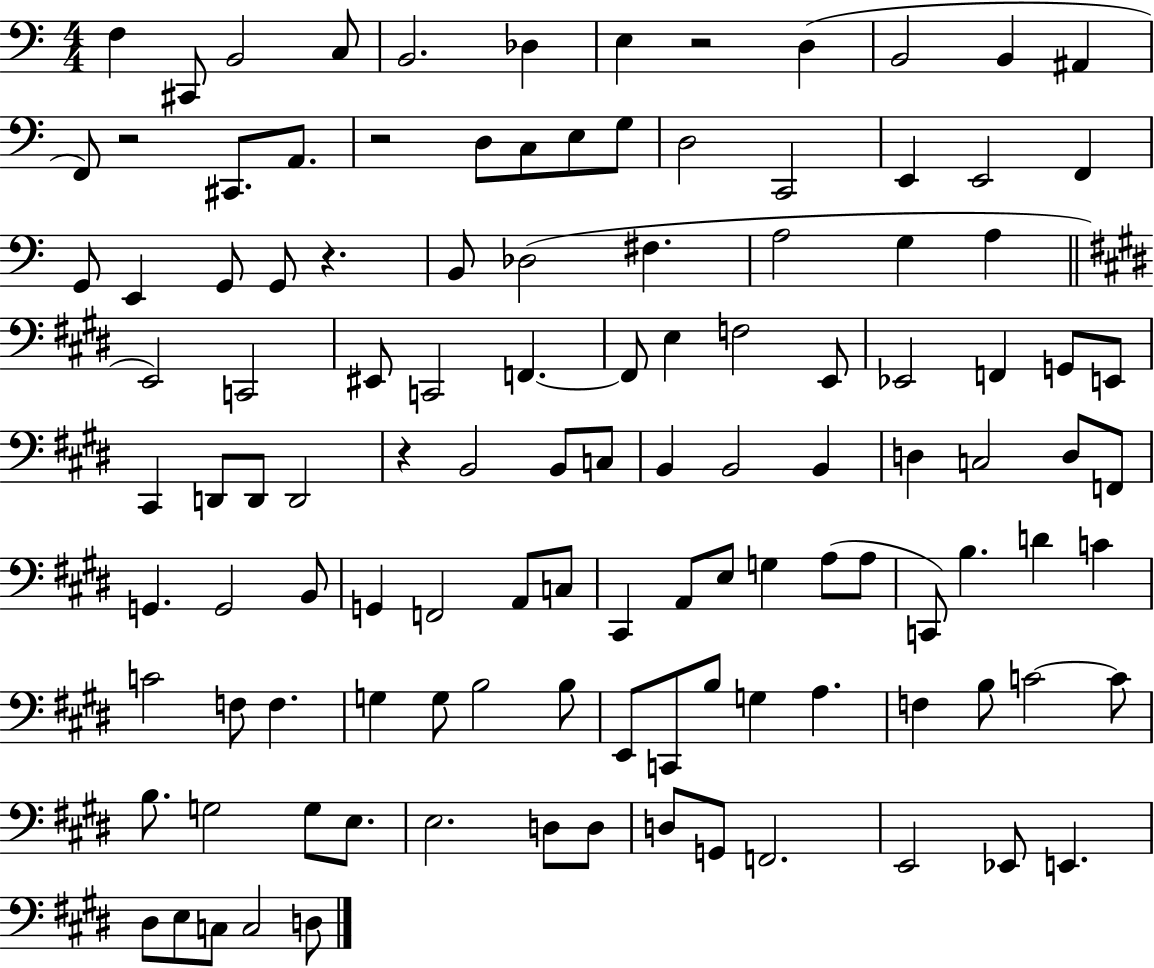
X:1
T:
M:4/4
L:1/8
K:C clef=bass
F,2 ^C,, B,,4 =C, | B,,6 _D,2 | E,2 z4 (D,2 | B,,4 B,,2 ^A,,2 |
F,,) z4 ^C,,3/2 A,,3/2 | z4 D, C, E, G, | D,4 C,,4 | E,,2 E,,4 F,,2 |
G,, E,,2 G,, G,, z3 | B,, (_D,4 ^F,3 | A,4 G,2 A,2 ||
K:E clef=bass
E,,4) =C,,4 | ^E,, =C,,4 =F,,3- | =F,, E,2 =F,4 E,, | _E,,4 =F,,2 =G,, =E,, |
C,,2 =D,, =D,, =D,,4 | z2 B,,4 B,, =C, | B,,2 B,,4 B,,2 | =D,2 =C,4 =D, =F,, |
=G,,3 =G,,4 B,, | =G,,2 =F,,4 A,, =C, | C,,2 A,, E, =G,2 (A, A, | =C,,) B,3 =D2 =C2 |
=C4 =F, =F,3 | =G,2 =G, B,4 B, | E,, =C,, B, =G,2 A,3 | =F,2 B, =C4- =C |
B,3/2 =G,4 =G, E,3/2 | E,6 =D, =D, | =D, =G,, =F,,6 | E,,4 _E,, =E,,3 |
D, E, =C, =C,4 =D, |]